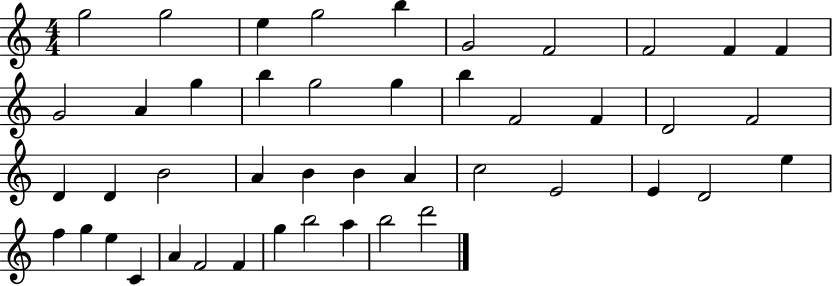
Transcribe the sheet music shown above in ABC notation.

X:1
T:
M:4/4
L:1/8
K:C
g4 g4 | e2 g4 b2 | G4 F4 | F4 F2 F2 |
G4 A2 g2 | b2 g4 g2 | b2 F4 F2 | D4 F4 |
D2 D2 B4 | A2 B2 B2 A2 | c4 E4 | E2 D4 e2 |
f2 g2 e2 C2 | A2 F4 F2 | g2 b4 a2 | b4 d'4 |]